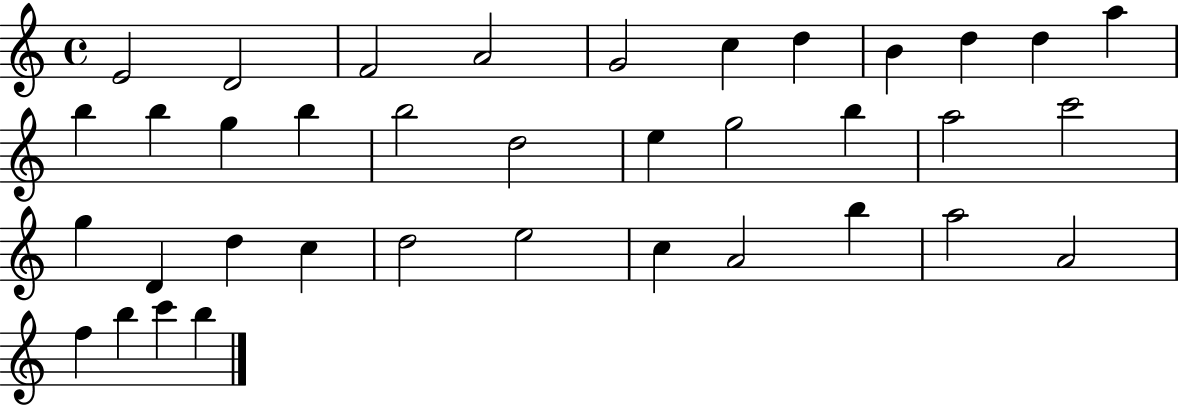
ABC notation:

X:1
T:
M:C
L:1/8
K:C
E4 D4 | F4 A4 | G4 c2 d2 | B2 d2 d2 a2 |
b2 b2 g2 b2 | b4 d4 | e2 g4 b2 | a4 c'4 |
g2 D2 d2 c2 | d4 e4 | c2 A4 b2 | a4 A4 |
f2 b2 c'2 b2 |]